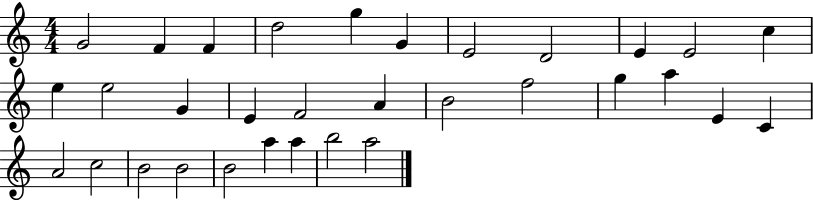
{
  \clef treble
  \numericTimeSignature
  \time 4/4
  \key c \major
  g'2 f'4 f'4 | d''2 g''4 g'4 | e'2 d'2 | e'4 e'2 c''4 | \break e''4 e''2 g'4 | e'4 f'2 a'4 | b'2 f''2 | g''4 a''4 e'4 c'4 | \break a'2 c''2 | b'2 b'2 | b'2 a''4 a''4 | b''2 a''2 | \break \bar "|."
}